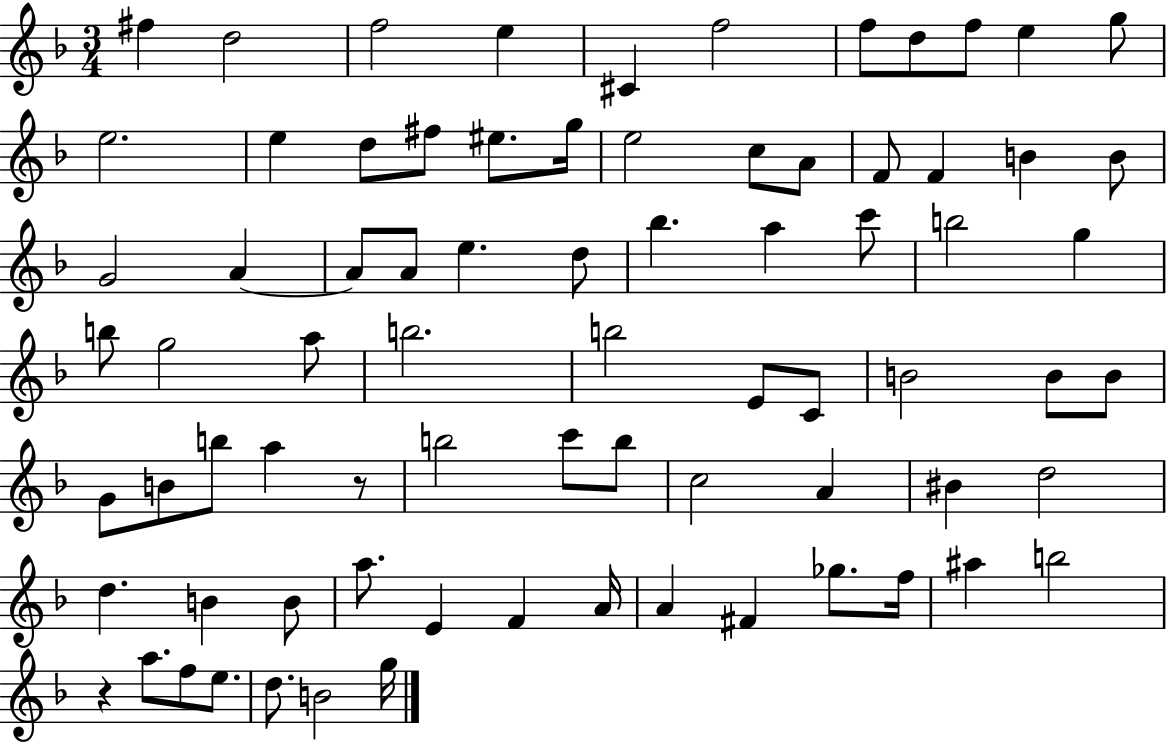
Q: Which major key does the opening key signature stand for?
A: F major